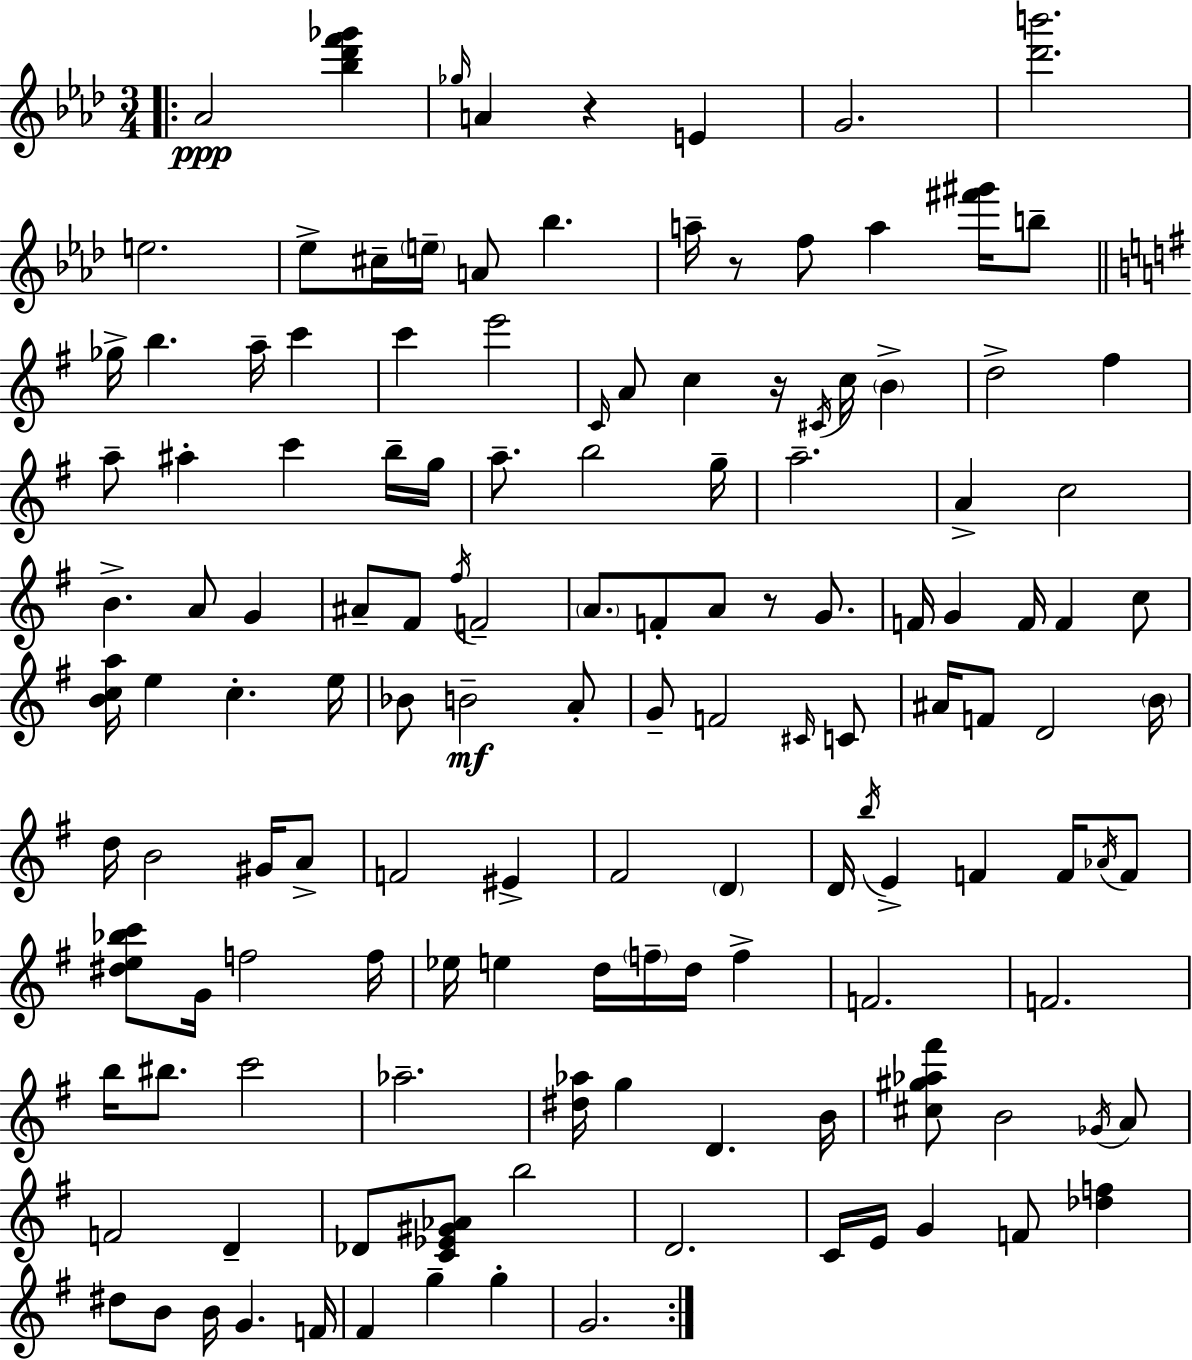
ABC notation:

X:1
T:
M:3/4
L:1/8
K:Ab
|: !ppp!A4 [bd'f'_g']2 | {_g/2} =A2 z2 =E2 | G6 | [d'=b']6 |
=e6 | !accent!e !tenuto!^c/2 !tenuto!=e/2 =A b3 | !tenuto!=a/2 z f =a2 [^f'^g']/2 !tenuto!=b ||
K:G
!accent!_g/2 b3 !tenuto!a/2 c'2 | c'2 e'4 | {C/2} A c2 z/2 {/^C/2} =c/2 !accent!B2 | !accent!d4 f2 |
!tenuto!a .^a2 c'2 !tenuto!b/2 g/2 | !tenuto!a3/2 b4 !tenuto!g/2 | !tenuto!a6 | !accent!A2 c4 |
!accent!B3 A G2 | !tenuto!^A F {/f/2} !tenuto!=F4 | A3/2 .=F A z G3/2 | =F/2 G2 =F/2 =F2 c |
[Bca]/2 e2 .c3 e/2 | _B !mf!!tenuto!=B4 .A | !tenuto!G =F4 {^C/2} =C | ^A/2 =F D4 B/2 |
d/2 B4 ^G/2 !accent!A | =F4 !accent!^E2 | F4 D2 | D/2 {/b/2} !accent!E2 =F2 =F/2 {/_A/2} =F |
[^de_bc'] G/2 =f4 =f/2 | _e/2 =e2 d/2 !tenuto!=f/2 d/2 !accent!=f2 | =F6 | =F6 |
b/2 ^b3/2 c'4 | !tenuto!_a6 | [^d_a]/2 g2 =D3 B/2 | [^c^g_af'] B4 {/_G/2} =A |
=F4 !tenuto!D2 | _D [C_E^G_A] b4 | D6 | C/2 E/2 G2 =F [_d=f]2 |
^d B B/2 G3 =F/2 | F2 !tenuto!g2 .g2 | G6 :|